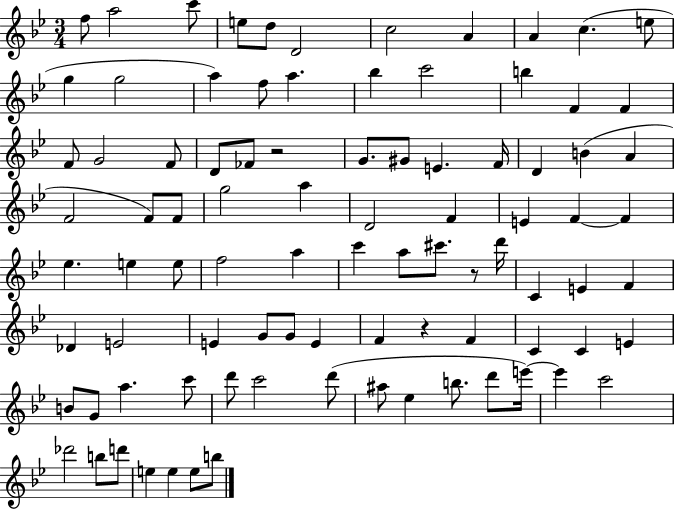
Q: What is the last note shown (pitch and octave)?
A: B5